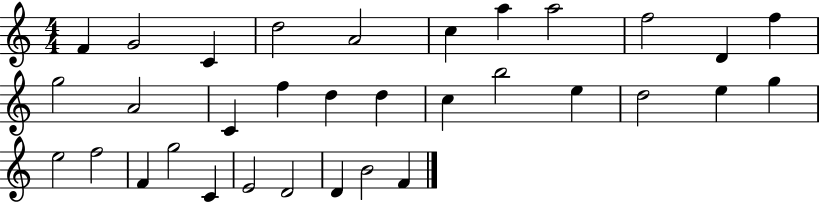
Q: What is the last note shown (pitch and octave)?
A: F4